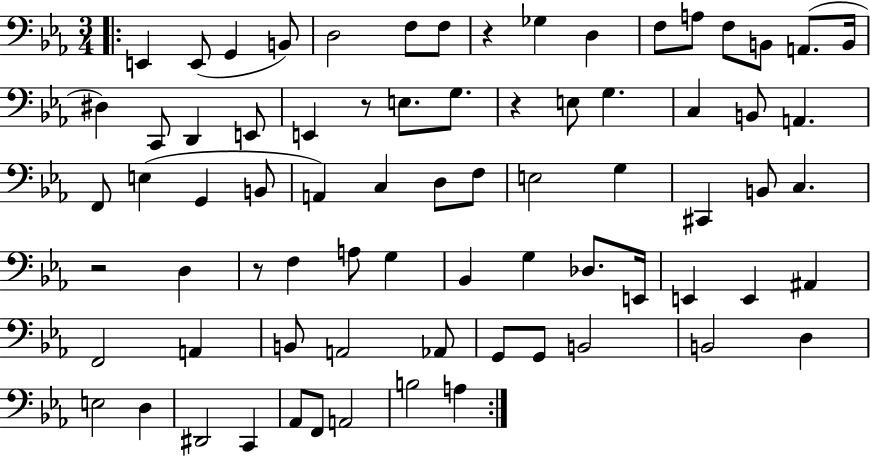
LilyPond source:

{
  \clef bass
  \numericTimeSignature
  \time 3/4
  \key ees \major
  \repeat volta 2 { \bar ".|:" e,4 e,8( g,4 b,8) | d2 f8 f8 | r4 ges4 d4 | f8 a8 f8 b,8 a,8.( b,16 | \break dis4) c,8 d,4 e,8 | e,4 r8 e8. g8. | r4 e8 g4. | c4 b,8 a,4. | \break f,8 e4( g,4 b,8 | a,4) c4 d8 f8 | e2 g4 | cis,4 b,8 c4. | \break r2 d4 | r8 f4 a8 g4 | bes,4 g4 des8. e,16 | e,4 e,4 ais,4 | \break f,2 a,4 | b,8 a,2 aes,8 | g,8 g,8 b,2 | b,2 d4 | \break e2 d4 | dis,2 c,4 | aes,8 f,8 a,2 | b2 a4 | \break }
}